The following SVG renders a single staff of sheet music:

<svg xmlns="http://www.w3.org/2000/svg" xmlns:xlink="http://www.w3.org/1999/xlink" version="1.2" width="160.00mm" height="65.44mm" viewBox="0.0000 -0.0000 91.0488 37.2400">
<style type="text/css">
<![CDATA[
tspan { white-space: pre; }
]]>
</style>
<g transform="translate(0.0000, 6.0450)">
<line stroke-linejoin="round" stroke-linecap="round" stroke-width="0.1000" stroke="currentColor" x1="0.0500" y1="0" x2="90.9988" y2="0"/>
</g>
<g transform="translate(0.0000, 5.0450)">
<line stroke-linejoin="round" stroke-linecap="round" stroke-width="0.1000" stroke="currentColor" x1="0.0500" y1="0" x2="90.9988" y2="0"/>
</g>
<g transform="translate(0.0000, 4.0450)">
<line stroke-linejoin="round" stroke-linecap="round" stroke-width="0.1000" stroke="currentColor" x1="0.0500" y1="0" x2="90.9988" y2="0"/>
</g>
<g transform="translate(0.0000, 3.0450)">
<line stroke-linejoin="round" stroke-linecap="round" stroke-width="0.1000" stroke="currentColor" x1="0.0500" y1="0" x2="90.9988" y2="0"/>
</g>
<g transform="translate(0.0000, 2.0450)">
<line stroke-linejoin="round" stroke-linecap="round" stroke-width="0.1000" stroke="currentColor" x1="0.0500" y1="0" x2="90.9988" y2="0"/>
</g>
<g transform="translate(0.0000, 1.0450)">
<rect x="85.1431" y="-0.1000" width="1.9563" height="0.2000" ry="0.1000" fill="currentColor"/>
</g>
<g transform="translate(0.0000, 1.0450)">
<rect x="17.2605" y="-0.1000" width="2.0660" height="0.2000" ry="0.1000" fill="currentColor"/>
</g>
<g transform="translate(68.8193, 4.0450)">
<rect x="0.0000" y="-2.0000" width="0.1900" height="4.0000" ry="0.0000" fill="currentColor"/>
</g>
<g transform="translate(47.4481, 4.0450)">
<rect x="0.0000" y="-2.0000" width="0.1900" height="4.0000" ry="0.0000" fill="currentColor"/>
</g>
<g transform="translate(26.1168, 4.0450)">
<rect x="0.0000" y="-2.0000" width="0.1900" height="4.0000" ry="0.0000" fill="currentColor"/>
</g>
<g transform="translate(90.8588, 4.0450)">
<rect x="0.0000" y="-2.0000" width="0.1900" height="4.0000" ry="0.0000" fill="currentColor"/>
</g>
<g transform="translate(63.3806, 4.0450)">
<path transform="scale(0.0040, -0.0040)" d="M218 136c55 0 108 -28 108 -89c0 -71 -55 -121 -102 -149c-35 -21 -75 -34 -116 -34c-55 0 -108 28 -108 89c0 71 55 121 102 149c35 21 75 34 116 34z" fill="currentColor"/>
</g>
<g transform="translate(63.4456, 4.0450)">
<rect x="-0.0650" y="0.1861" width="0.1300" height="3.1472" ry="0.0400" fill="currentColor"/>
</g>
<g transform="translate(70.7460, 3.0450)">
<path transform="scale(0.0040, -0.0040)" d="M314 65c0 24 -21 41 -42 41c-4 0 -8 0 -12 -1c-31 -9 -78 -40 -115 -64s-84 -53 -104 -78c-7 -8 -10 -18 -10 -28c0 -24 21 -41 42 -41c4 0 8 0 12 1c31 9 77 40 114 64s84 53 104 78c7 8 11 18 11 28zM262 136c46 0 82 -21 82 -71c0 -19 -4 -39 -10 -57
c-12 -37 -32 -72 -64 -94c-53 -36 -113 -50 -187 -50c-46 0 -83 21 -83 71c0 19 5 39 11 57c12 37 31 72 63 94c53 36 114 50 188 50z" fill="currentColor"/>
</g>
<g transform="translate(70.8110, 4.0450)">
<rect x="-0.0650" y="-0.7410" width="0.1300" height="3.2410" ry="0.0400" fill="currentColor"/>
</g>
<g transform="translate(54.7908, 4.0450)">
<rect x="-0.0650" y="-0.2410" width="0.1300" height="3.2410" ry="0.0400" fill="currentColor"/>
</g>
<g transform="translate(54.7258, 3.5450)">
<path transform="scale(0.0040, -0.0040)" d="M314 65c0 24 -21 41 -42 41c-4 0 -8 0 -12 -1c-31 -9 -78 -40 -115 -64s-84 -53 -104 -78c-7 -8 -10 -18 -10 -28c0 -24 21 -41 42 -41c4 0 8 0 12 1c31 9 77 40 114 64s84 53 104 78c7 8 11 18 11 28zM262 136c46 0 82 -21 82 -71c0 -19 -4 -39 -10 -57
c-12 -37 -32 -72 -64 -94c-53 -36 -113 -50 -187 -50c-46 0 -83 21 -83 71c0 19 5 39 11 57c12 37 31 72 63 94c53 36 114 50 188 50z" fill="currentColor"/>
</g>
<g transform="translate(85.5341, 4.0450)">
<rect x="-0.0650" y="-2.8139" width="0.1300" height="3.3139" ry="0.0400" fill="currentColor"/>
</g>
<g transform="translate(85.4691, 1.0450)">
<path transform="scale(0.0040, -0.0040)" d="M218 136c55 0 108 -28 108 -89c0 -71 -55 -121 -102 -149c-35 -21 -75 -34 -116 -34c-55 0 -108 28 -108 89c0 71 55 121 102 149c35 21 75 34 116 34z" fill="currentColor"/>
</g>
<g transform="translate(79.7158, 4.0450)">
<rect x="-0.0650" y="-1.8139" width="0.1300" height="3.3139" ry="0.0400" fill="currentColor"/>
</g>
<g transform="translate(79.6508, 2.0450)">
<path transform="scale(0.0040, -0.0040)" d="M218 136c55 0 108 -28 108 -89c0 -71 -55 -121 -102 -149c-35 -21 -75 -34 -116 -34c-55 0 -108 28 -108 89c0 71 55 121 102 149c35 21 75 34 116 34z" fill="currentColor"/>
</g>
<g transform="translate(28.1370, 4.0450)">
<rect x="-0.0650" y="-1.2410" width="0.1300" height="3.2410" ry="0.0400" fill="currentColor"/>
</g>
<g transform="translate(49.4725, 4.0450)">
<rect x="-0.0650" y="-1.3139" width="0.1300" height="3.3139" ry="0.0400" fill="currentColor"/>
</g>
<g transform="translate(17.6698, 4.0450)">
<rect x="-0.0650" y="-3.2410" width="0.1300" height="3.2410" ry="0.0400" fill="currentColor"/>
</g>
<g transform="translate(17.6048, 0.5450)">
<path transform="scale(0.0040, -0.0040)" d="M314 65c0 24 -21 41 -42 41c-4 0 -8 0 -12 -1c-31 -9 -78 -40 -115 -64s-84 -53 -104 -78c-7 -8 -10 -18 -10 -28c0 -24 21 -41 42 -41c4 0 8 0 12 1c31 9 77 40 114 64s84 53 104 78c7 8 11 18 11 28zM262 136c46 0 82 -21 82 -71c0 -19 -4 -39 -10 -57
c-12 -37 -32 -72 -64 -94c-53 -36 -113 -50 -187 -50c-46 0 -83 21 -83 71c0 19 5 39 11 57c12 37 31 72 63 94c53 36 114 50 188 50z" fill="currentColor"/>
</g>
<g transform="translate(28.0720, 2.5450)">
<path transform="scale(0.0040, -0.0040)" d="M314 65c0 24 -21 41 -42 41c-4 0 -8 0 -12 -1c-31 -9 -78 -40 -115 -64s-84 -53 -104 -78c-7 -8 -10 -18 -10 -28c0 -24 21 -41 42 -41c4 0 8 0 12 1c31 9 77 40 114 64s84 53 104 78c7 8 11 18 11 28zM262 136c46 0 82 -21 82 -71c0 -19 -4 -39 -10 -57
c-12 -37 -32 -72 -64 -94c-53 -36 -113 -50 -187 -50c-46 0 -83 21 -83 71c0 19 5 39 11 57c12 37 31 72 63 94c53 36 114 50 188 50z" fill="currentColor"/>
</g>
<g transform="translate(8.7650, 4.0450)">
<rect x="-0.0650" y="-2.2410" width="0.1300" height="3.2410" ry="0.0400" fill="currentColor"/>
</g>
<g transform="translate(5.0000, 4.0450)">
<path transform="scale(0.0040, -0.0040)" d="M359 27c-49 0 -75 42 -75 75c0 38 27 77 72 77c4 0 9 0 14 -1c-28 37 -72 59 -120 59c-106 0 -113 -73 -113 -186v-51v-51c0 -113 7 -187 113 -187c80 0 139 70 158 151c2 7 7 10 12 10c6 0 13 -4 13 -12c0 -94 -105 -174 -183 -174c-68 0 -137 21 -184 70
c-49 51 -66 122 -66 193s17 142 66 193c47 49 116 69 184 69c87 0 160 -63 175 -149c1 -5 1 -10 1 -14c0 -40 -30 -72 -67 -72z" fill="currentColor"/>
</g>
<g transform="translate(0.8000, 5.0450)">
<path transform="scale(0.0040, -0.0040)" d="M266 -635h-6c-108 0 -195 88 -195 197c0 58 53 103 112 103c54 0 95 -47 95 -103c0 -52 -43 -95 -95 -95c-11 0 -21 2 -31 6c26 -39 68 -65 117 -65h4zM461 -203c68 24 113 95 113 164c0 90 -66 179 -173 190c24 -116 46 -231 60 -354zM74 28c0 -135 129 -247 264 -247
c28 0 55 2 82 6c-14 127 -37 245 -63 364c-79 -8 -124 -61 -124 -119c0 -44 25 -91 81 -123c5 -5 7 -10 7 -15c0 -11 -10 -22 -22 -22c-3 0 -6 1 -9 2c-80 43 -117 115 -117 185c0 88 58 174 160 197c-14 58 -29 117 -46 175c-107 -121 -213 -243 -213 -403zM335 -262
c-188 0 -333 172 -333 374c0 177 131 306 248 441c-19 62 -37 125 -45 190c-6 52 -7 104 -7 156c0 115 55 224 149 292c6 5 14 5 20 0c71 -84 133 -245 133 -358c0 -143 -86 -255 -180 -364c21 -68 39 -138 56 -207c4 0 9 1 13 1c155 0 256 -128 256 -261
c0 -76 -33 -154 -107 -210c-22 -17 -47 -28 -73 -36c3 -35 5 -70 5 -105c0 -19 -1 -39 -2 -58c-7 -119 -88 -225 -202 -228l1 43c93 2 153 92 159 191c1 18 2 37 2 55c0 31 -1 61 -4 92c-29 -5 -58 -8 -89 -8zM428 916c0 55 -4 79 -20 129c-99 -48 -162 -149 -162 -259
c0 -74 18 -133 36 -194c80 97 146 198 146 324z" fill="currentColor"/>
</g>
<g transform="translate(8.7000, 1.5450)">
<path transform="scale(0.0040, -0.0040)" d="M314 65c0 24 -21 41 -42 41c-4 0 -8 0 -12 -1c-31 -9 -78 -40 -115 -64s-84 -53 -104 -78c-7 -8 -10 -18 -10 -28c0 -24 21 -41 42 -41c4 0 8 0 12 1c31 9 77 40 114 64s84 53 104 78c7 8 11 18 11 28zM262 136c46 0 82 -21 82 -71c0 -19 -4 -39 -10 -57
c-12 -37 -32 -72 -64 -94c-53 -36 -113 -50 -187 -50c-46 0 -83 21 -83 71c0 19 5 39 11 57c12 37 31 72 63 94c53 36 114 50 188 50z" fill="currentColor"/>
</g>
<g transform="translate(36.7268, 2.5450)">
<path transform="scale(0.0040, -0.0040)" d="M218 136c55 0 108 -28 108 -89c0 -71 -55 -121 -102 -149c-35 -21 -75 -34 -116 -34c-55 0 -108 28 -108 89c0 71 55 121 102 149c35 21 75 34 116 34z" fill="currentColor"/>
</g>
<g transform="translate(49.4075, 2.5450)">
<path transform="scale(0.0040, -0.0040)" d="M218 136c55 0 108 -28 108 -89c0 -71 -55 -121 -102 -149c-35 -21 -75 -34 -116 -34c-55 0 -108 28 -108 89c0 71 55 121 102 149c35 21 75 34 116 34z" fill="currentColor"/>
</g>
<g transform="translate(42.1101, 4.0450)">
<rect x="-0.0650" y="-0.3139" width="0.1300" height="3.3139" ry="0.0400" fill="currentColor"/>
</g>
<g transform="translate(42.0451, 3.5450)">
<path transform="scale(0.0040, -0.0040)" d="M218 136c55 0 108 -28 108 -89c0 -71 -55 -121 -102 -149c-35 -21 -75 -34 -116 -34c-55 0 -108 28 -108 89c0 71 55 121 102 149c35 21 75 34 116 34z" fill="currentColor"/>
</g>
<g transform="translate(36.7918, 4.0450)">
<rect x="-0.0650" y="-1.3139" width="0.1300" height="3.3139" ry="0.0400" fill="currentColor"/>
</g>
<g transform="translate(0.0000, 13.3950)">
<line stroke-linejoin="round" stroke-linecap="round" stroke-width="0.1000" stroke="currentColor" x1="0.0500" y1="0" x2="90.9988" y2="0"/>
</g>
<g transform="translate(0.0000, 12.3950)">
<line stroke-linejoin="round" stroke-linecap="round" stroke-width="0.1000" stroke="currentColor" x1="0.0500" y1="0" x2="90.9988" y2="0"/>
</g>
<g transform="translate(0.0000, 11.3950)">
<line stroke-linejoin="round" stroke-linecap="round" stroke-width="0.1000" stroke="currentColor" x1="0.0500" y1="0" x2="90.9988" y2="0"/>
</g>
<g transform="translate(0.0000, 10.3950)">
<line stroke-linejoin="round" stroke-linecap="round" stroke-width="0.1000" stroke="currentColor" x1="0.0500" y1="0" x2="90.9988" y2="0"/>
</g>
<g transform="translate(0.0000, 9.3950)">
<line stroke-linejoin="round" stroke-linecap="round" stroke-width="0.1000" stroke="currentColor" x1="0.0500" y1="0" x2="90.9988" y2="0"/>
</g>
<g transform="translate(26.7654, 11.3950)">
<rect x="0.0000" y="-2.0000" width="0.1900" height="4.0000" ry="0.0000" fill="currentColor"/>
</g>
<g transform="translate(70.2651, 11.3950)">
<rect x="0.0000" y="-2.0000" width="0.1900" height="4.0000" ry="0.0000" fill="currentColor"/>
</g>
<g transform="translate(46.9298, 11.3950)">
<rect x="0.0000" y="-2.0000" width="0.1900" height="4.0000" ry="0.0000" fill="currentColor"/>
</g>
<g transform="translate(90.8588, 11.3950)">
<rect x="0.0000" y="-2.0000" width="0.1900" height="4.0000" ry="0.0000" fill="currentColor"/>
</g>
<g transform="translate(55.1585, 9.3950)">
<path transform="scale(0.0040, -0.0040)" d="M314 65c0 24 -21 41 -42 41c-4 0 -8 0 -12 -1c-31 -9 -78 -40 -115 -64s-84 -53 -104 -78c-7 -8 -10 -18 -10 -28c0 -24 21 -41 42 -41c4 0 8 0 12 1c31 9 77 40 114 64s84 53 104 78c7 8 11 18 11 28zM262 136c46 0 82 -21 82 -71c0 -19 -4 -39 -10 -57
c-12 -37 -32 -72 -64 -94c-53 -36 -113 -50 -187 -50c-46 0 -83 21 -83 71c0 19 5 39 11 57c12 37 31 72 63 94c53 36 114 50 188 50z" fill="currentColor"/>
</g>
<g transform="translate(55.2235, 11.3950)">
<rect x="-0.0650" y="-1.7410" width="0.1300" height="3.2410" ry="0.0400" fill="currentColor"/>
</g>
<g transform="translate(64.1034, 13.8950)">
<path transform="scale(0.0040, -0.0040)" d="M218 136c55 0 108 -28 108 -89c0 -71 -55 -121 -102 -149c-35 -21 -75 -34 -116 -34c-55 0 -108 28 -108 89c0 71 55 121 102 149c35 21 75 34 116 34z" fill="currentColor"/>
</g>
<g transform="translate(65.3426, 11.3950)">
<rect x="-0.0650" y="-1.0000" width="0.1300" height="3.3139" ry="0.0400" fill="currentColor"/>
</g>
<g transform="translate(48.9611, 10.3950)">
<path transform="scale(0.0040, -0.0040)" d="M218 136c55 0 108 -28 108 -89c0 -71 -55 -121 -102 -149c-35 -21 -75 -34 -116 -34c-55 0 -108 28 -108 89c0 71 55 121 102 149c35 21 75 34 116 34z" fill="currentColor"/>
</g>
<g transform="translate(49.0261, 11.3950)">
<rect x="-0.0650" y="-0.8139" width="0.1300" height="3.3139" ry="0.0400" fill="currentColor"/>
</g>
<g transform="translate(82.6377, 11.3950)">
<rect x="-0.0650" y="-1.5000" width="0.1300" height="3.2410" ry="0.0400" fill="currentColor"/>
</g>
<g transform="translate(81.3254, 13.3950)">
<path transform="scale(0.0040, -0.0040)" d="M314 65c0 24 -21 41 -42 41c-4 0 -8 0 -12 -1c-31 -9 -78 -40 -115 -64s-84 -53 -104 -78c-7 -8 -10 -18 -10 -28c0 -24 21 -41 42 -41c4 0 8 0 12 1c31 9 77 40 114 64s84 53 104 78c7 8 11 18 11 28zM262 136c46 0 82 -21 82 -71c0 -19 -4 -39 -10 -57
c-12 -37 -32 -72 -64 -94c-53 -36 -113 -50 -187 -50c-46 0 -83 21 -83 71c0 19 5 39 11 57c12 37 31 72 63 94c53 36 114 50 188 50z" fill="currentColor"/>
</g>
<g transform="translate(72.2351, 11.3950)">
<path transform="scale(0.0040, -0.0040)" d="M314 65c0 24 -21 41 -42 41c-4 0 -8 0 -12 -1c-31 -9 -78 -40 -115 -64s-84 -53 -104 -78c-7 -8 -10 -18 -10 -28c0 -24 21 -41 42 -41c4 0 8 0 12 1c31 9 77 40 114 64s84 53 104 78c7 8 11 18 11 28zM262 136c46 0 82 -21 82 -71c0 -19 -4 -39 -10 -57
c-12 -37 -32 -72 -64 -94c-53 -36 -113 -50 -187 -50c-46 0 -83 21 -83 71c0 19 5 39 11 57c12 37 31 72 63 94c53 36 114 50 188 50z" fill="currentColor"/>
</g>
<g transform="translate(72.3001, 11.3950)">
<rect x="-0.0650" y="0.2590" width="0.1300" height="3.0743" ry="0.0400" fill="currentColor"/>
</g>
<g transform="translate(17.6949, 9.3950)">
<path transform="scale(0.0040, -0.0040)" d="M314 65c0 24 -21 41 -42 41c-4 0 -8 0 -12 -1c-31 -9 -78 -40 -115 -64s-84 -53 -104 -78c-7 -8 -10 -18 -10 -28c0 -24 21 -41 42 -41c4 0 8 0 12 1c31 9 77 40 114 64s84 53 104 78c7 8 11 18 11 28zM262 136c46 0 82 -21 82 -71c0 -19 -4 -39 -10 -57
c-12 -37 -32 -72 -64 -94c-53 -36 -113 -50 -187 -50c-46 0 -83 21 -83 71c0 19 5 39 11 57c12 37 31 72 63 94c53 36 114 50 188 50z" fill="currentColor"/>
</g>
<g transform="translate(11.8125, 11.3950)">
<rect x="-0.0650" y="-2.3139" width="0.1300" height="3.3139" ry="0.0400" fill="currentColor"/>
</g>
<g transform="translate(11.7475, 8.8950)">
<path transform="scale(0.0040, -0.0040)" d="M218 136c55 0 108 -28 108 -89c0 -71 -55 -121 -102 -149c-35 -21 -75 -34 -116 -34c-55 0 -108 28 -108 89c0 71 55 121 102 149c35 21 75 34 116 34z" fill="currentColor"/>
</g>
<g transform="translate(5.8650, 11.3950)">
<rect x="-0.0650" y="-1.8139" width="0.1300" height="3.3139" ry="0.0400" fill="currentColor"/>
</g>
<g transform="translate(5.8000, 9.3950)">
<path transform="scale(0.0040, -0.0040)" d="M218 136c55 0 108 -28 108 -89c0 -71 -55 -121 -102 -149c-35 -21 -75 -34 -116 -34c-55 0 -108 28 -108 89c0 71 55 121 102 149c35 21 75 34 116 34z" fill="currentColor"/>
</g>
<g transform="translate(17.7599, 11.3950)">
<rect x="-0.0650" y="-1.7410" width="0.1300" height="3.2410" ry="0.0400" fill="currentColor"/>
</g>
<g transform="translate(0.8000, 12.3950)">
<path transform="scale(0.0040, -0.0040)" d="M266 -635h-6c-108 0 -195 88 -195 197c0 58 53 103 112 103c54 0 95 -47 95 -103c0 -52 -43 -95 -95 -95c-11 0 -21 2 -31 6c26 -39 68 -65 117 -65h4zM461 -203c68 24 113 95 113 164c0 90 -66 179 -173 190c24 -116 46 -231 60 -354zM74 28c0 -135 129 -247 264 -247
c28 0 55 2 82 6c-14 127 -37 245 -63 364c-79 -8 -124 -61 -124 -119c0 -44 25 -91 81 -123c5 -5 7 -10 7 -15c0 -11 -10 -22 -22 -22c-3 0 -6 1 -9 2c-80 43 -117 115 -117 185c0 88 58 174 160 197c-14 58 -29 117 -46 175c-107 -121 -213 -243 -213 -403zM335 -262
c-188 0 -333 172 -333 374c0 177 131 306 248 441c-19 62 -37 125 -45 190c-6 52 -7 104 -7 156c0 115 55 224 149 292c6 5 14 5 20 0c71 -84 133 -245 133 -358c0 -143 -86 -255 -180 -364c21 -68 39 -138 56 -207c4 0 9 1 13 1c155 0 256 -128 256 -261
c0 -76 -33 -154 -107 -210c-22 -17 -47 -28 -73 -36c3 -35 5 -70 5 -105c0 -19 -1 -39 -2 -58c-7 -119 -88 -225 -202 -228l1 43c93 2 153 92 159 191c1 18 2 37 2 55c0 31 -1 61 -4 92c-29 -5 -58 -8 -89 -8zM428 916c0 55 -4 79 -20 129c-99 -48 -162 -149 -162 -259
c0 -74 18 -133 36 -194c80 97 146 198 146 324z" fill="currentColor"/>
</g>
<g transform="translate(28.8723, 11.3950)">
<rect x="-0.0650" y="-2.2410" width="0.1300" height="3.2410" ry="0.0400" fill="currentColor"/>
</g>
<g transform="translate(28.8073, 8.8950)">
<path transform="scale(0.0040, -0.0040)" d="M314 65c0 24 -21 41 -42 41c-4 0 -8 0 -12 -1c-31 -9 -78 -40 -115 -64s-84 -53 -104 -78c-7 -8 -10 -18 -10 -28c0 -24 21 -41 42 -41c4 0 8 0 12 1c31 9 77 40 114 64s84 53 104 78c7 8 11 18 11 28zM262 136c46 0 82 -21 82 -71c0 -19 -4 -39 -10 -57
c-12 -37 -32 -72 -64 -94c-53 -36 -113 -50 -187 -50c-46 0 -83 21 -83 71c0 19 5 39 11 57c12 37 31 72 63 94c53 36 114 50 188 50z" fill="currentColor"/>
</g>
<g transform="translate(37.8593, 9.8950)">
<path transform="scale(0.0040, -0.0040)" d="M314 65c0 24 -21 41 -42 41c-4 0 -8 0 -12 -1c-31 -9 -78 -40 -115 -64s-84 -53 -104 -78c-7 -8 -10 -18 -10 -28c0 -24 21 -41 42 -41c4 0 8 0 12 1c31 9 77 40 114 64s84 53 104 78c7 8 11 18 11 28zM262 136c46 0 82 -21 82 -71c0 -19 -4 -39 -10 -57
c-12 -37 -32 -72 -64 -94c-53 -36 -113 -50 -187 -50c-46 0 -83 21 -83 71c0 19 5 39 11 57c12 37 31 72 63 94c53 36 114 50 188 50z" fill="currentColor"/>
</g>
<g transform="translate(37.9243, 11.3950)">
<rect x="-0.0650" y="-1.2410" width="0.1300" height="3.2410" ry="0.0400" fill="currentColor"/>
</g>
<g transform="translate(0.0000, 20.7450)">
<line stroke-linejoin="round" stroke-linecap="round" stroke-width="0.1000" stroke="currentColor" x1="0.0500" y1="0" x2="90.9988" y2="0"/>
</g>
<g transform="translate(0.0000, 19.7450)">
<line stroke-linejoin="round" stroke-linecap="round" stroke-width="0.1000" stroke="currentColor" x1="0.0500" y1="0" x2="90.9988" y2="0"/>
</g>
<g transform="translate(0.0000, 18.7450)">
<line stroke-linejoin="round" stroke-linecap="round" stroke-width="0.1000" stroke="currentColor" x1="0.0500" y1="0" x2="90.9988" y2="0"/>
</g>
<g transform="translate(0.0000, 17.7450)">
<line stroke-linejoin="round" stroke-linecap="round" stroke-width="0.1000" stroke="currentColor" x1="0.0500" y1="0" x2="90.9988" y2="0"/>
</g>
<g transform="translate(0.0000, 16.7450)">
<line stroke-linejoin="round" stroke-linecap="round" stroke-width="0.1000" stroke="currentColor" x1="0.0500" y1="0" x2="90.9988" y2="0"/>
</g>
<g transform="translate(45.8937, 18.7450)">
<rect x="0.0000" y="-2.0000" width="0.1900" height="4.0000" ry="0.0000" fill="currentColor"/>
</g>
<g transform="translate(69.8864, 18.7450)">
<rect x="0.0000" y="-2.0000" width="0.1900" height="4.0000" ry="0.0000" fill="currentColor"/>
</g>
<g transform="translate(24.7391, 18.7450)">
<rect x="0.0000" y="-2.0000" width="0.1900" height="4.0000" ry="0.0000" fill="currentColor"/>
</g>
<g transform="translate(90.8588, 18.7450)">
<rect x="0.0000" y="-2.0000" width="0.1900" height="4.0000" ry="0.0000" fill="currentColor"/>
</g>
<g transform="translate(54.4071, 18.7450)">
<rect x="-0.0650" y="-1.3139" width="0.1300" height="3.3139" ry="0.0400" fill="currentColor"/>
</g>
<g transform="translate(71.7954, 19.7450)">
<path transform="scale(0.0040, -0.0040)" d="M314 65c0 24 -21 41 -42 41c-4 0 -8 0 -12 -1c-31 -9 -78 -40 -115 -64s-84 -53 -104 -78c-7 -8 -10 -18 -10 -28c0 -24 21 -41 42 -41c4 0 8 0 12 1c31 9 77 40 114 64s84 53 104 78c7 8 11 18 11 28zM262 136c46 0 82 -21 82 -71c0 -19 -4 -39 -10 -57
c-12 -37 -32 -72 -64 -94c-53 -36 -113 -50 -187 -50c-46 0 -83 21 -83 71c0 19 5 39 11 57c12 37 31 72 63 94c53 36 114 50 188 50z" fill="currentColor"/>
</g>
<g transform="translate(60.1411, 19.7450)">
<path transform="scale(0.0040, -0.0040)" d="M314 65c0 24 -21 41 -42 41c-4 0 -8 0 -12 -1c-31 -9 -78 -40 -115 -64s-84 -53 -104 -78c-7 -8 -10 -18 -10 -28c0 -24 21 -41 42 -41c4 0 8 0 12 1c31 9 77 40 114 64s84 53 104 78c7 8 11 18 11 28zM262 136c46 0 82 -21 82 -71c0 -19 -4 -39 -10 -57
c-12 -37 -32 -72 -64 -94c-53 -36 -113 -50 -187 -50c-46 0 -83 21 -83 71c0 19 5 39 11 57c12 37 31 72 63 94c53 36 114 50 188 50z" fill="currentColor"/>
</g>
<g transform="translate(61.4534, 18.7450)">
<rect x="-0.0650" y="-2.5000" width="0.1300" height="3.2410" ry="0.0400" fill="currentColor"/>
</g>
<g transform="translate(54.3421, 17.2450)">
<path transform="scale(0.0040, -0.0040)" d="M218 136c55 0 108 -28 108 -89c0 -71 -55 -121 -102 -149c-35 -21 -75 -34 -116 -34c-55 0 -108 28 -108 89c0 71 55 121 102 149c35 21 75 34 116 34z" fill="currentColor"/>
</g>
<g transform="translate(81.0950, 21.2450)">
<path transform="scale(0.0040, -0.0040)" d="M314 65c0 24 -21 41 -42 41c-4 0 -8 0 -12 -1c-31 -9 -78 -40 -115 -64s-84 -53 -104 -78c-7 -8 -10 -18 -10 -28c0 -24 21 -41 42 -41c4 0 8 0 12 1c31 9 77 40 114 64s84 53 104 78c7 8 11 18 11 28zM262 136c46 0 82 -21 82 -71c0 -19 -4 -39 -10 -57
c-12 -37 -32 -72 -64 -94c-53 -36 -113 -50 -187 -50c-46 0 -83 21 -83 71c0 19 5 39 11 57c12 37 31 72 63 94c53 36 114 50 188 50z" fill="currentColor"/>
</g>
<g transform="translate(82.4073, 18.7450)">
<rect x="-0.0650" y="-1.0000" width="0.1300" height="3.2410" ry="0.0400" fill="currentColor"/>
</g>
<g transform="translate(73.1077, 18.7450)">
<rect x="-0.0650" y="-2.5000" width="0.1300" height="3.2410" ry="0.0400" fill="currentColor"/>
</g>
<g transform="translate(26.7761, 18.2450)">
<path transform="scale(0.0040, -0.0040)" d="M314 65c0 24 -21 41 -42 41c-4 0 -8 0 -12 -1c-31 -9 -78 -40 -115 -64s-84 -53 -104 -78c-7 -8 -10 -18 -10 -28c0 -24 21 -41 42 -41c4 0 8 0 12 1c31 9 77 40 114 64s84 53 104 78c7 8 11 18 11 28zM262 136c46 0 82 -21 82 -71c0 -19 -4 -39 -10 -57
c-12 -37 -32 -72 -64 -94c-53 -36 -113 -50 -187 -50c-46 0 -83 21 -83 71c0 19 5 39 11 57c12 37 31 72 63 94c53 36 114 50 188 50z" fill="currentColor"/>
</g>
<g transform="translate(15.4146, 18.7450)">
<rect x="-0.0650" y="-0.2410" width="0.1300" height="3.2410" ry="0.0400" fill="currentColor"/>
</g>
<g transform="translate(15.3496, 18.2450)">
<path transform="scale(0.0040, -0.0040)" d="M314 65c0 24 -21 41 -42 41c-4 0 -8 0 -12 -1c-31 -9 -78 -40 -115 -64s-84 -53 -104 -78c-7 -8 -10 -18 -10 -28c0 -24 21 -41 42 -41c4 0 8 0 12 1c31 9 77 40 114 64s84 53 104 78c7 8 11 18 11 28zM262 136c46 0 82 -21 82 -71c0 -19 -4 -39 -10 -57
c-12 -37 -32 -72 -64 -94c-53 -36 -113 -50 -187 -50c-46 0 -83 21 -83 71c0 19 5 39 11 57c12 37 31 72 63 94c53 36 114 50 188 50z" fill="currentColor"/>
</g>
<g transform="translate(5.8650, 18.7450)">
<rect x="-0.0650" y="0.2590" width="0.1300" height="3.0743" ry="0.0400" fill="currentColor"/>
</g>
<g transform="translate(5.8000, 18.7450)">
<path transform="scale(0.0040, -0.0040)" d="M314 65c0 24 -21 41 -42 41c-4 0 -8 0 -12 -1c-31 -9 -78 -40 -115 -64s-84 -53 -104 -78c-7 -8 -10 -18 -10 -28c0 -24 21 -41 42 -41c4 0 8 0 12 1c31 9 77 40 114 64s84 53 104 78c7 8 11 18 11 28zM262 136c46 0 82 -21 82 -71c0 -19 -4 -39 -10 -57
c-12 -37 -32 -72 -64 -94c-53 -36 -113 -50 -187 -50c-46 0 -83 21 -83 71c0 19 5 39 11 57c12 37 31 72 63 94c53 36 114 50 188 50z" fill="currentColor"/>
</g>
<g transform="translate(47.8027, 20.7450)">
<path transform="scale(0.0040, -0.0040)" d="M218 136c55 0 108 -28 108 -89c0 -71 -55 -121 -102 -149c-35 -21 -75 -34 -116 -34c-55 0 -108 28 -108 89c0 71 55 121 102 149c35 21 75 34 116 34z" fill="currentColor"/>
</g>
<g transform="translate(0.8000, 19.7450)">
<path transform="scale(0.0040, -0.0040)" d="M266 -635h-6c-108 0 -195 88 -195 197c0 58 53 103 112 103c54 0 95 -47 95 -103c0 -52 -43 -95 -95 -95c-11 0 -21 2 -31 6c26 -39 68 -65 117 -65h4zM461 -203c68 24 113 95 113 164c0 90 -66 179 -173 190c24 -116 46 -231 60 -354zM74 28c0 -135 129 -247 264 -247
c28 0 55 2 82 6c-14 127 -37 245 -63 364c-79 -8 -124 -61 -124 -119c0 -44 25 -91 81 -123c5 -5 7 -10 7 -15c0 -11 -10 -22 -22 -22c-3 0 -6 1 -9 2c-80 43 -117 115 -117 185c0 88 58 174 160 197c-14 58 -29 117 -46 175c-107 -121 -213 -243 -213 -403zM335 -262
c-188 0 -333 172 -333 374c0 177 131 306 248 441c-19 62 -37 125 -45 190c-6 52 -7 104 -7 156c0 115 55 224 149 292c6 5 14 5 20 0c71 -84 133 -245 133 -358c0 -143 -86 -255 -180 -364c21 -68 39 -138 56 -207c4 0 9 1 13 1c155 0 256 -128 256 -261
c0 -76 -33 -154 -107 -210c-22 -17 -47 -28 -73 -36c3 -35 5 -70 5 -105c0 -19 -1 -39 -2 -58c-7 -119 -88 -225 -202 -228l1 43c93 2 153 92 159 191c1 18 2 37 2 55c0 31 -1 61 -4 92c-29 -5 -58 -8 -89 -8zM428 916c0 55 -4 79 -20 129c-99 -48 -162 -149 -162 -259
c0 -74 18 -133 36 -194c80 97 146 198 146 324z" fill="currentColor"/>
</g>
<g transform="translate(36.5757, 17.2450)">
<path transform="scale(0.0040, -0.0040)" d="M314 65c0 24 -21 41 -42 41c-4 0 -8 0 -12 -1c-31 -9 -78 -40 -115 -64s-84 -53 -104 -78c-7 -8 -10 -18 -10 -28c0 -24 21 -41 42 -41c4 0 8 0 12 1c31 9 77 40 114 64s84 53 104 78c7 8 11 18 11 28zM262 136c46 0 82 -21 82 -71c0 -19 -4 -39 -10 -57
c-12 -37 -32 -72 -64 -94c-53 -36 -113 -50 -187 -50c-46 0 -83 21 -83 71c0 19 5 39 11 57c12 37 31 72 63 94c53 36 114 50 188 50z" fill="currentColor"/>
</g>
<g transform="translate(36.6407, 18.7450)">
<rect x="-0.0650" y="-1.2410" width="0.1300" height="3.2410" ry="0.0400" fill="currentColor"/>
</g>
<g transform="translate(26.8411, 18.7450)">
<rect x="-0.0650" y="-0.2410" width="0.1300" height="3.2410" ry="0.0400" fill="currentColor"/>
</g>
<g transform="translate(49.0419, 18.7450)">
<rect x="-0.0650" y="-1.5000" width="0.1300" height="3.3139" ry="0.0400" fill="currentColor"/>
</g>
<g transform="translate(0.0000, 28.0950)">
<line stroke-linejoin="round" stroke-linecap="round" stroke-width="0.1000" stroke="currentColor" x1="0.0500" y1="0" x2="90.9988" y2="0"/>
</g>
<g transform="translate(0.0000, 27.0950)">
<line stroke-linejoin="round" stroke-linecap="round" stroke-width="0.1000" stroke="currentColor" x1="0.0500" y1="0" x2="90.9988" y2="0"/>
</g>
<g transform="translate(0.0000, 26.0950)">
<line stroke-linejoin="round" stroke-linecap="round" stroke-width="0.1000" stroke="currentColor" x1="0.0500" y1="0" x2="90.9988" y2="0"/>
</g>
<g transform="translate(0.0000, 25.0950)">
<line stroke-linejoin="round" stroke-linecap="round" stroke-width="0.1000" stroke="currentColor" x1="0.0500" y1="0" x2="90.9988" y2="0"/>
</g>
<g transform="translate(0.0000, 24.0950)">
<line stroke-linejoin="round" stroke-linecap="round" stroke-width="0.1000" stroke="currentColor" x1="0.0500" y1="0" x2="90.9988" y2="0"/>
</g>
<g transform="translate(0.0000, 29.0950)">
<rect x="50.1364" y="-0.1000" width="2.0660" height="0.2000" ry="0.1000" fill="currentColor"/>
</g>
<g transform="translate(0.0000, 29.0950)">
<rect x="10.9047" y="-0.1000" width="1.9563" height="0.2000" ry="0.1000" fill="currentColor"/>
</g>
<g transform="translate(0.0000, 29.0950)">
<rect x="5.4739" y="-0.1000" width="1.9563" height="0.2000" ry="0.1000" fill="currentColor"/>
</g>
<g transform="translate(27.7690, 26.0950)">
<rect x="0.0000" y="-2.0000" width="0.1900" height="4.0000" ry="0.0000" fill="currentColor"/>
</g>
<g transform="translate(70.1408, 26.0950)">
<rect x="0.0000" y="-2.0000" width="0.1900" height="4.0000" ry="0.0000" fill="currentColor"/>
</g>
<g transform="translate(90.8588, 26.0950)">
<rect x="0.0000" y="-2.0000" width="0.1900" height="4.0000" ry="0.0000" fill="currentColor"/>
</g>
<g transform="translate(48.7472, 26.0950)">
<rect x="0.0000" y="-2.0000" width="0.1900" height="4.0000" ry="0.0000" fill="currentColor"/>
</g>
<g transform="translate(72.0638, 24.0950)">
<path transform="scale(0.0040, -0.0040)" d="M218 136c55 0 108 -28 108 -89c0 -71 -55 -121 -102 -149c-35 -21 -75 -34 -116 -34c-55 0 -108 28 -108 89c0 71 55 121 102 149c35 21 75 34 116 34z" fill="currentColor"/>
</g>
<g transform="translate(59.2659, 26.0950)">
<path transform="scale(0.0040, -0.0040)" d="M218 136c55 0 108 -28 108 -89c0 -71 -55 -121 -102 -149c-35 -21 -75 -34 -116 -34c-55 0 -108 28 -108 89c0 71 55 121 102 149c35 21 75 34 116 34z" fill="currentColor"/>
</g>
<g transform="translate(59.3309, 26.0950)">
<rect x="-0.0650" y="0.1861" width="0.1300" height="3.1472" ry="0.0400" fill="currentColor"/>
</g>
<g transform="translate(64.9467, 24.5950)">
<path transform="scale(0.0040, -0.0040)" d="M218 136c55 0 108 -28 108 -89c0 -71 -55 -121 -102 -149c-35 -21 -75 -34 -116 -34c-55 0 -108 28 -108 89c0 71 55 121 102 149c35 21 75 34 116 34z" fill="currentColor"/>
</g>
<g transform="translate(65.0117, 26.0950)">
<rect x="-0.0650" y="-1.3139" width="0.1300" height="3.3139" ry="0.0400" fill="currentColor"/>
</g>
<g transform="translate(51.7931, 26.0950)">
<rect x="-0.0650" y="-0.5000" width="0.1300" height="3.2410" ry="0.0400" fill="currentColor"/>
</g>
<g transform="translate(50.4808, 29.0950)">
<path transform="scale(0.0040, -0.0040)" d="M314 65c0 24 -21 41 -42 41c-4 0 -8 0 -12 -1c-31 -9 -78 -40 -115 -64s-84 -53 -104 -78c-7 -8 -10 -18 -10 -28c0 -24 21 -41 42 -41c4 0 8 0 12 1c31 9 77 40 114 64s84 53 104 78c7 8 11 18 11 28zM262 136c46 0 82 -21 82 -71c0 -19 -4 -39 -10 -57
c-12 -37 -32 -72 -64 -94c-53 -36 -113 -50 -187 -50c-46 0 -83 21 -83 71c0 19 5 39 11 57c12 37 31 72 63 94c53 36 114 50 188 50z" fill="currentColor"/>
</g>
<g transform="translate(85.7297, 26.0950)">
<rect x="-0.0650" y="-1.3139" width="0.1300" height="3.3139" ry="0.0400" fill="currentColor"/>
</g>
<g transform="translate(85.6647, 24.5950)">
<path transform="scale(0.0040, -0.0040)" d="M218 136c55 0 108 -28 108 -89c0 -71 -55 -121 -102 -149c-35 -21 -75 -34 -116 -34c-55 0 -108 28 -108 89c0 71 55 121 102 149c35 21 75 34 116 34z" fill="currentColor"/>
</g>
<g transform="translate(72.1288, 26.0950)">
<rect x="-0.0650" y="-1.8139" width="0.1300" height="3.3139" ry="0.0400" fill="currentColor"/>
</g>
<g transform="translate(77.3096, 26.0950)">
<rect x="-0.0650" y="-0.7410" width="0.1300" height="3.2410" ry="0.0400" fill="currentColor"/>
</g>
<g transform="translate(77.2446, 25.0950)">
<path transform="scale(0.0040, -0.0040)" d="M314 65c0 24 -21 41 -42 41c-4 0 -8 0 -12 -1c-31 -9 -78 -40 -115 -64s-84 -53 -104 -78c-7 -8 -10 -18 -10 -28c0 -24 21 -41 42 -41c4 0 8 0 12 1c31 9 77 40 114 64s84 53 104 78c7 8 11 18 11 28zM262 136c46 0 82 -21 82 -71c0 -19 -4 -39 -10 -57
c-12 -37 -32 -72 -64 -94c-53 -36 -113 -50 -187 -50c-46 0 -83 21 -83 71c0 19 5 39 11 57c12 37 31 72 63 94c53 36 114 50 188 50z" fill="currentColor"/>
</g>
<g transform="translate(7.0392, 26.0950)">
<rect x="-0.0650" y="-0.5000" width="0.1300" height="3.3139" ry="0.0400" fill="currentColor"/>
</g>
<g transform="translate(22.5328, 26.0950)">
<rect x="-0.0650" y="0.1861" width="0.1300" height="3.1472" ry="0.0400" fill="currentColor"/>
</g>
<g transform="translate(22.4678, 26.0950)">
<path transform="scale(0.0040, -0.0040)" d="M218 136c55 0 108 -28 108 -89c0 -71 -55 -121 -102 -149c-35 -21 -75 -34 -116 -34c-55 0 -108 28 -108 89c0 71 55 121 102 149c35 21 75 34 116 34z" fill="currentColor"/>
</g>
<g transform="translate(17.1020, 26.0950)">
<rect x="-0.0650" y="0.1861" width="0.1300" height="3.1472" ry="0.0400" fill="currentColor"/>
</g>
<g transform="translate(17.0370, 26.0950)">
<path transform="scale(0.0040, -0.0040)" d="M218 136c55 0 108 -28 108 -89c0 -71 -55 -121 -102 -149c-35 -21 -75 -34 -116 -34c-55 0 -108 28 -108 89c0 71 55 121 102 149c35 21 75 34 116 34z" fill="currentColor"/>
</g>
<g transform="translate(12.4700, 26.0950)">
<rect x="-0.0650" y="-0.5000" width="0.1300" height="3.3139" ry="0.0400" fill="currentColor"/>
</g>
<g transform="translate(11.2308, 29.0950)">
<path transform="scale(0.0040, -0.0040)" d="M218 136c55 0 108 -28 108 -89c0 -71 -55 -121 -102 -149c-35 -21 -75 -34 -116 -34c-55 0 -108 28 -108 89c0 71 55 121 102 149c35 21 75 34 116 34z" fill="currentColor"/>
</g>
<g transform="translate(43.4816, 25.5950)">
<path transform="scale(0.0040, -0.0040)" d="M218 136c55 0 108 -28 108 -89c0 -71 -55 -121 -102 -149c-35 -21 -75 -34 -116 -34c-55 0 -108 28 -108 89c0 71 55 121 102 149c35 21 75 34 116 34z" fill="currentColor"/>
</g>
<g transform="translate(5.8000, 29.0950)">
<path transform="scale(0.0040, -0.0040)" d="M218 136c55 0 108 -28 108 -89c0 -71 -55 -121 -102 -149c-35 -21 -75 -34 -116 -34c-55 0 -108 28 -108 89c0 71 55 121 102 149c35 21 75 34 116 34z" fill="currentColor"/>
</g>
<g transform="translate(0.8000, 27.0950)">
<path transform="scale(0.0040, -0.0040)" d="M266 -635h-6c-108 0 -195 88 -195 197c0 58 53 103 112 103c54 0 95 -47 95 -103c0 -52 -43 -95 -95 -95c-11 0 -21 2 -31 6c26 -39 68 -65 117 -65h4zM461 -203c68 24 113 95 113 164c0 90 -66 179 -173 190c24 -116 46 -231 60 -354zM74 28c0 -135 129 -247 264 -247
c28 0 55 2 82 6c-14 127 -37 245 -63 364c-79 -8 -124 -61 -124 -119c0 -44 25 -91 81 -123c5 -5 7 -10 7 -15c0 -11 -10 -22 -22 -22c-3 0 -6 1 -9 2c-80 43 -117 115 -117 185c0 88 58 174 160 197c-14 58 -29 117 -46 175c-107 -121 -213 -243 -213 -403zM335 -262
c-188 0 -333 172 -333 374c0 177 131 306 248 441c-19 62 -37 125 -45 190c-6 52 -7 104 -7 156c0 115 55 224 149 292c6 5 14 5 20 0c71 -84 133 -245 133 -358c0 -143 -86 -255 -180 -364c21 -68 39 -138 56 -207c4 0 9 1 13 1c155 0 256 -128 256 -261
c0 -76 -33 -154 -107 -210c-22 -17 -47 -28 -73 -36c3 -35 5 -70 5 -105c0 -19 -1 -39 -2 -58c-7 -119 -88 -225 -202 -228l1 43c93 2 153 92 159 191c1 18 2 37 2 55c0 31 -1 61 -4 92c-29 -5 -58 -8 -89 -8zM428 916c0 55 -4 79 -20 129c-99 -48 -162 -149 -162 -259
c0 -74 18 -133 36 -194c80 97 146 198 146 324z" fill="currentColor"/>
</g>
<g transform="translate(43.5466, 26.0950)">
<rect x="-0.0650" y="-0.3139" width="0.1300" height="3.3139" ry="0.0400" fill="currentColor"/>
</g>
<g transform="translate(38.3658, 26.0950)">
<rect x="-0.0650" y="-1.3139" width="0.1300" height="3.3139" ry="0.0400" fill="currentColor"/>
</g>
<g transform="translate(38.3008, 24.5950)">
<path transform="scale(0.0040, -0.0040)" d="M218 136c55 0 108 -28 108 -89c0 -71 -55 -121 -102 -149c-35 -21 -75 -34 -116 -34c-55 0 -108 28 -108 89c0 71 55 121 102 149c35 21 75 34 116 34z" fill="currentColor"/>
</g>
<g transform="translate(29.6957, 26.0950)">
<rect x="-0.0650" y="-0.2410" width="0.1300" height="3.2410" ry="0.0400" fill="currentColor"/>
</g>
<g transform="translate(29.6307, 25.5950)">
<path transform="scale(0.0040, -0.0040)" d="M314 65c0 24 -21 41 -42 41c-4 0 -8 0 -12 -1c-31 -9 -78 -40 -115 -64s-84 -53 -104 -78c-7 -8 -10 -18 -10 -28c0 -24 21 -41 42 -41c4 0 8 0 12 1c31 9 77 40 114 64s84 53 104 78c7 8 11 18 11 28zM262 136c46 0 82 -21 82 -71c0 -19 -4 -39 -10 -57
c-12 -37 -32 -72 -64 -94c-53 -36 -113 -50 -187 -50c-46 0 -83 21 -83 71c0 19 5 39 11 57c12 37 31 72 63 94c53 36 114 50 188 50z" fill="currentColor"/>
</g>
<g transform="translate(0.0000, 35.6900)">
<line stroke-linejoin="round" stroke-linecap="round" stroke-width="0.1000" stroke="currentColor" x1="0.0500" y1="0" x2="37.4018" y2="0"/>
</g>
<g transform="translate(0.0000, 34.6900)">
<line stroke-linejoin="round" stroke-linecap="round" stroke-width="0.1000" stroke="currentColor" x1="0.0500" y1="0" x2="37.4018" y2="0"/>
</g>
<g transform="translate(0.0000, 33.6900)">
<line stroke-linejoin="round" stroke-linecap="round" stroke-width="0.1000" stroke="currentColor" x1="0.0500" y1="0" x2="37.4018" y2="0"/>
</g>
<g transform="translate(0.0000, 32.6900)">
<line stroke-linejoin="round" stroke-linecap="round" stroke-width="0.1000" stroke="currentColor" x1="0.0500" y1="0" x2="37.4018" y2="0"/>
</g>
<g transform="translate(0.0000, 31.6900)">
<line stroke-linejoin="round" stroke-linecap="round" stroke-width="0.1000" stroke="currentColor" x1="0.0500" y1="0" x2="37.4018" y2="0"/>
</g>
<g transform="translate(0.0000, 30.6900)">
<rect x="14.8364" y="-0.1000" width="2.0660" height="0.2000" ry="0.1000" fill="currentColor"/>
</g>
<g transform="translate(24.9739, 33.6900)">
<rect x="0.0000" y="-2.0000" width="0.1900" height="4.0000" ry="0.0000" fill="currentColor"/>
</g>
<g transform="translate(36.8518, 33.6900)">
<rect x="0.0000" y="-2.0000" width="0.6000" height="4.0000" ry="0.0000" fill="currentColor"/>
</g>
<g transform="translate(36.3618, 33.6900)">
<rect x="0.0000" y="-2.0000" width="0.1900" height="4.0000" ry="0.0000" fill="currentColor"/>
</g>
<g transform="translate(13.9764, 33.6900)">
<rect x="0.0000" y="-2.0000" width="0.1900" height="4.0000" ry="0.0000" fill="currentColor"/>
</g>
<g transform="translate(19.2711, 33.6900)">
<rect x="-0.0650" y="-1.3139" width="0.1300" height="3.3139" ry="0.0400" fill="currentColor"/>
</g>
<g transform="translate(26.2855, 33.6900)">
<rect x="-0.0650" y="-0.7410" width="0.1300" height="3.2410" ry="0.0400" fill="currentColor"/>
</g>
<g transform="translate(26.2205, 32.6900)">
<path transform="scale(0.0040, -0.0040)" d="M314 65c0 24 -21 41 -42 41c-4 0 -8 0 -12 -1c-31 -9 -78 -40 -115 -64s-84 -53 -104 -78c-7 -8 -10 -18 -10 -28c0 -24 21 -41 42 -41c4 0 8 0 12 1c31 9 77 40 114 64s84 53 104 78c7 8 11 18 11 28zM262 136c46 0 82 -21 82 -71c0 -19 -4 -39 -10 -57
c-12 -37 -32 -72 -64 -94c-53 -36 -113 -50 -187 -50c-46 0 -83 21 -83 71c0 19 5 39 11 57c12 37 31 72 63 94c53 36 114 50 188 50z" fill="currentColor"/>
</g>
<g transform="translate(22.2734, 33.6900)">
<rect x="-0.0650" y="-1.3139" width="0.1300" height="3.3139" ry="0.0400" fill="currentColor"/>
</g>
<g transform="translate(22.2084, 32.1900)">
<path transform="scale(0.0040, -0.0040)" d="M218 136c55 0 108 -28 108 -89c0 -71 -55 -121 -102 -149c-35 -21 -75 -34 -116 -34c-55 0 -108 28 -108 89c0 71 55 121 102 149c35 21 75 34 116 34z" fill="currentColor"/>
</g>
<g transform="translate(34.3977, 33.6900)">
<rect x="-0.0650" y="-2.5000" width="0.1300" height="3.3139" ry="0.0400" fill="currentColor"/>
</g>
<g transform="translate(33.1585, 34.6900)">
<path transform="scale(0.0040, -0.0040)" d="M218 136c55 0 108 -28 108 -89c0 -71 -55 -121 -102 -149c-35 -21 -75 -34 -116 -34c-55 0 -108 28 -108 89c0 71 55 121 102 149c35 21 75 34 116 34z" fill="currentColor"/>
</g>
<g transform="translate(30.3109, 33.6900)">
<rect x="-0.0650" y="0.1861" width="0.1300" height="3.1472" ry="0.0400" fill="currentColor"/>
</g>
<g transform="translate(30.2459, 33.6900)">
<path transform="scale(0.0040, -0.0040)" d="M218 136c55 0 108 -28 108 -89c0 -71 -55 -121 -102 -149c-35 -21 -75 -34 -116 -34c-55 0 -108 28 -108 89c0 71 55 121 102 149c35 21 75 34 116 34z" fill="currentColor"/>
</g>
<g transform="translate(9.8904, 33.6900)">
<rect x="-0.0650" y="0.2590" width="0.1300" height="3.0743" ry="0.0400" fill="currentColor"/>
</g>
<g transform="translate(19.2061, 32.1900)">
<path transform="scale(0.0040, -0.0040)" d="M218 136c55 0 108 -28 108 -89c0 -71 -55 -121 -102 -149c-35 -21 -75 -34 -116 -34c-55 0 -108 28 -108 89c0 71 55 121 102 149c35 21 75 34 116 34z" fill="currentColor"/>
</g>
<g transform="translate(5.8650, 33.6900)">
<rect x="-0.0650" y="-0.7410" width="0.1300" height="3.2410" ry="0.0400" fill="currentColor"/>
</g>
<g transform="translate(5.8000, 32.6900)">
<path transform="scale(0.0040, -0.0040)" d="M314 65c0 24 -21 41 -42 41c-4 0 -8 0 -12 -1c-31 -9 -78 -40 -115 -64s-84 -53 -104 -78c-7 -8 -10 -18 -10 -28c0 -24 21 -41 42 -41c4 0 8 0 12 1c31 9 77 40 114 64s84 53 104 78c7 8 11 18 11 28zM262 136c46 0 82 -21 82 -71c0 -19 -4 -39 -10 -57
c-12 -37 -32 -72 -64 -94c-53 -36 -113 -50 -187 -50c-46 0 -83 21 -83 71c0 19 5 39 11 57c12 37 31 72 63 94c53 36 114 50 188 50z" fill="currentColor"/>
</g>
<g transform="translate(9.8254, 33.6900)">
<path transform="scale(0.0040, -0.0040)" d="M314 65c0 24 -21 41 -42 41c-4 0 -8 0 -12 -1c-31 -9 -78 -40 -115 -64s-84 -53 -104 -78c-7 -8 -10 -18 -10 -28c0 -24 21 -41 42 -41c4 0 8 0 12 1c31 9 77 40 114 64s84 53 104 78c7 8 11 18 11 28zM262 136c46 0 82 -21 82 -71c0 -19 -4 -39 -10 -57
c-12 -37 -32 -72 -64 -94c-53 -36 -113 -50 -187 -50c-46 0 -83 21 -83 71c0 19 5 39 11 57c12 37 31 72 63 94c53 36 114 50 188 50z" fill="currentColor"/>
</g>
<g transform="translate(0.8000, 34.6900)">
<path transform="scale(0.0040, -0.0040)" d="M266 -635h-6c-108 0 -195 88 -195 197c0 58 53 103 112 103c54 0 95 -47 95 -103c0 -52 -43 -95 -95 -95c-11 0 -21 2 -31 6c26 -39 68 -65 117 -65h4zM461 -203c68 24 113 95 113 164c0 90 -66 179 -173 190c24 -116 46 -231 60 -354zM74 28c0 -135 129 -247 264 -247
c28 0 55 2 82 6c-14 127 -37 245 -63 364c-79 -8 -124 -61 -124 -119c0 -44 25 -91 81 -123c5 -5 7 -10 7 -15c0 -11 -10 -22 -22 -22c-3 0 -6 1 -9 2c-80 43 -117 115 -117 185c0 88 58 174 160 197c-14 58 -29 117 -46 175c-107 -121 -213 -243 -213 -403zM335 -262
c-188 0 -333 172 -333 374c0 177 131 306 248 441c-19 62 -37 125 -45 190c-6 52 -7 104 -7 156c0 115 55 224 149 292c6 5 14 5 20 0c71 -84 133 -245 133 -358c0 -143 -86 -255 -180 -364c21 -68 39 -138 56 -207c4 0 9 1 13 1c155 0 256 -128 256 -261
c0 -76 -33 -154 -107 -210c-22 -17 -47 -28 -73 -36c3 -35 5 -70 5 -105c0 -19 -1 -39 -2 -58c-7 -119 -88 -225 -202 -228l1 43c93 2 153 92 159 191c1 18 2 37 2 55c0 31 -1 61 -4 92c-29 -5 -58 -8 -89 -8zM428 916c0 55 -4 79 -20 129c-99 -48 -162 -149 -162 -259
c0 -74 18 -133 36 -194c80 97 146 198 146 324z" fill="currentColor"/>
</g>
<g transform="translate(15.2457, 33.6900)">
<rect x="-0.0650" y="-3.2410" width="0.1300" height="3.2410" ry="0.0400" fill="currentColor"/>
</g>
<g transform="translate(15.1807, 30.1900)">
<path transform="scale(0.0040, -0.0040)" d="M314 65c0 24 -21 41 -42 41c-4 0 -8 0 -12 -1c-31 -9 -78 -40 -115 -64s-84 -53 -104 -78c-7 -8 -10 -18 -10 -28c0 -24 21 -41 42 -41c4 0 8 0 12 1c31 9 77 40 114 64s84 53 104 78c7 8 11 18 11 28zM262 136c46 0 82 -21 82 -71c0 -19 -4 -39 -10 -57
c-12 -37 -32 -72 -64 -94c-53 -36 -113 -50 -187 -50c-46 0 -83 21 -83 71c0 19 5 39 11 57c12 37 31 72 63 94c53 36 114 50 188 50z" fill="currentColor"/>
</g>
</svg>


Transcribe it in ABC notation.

X:1
T:
M:C
L:1/8
K:C
g4 b4 | e4 e2 c2 | e2 c4 B2 | d4 f2 a2 |
f2 g2 f4 | g4 e4 | d2 f4 D2 | B4 E4 |
B4 c4 | c4 e4 | E2 e2 G4 | G4 D4 |
C2 C2 B2 B2 | c4 e2 c2 | C4 B2 e2 | f2 d4 e2 |
d4 B4 | b4 e2 e2 | d4 B2 G2 |]